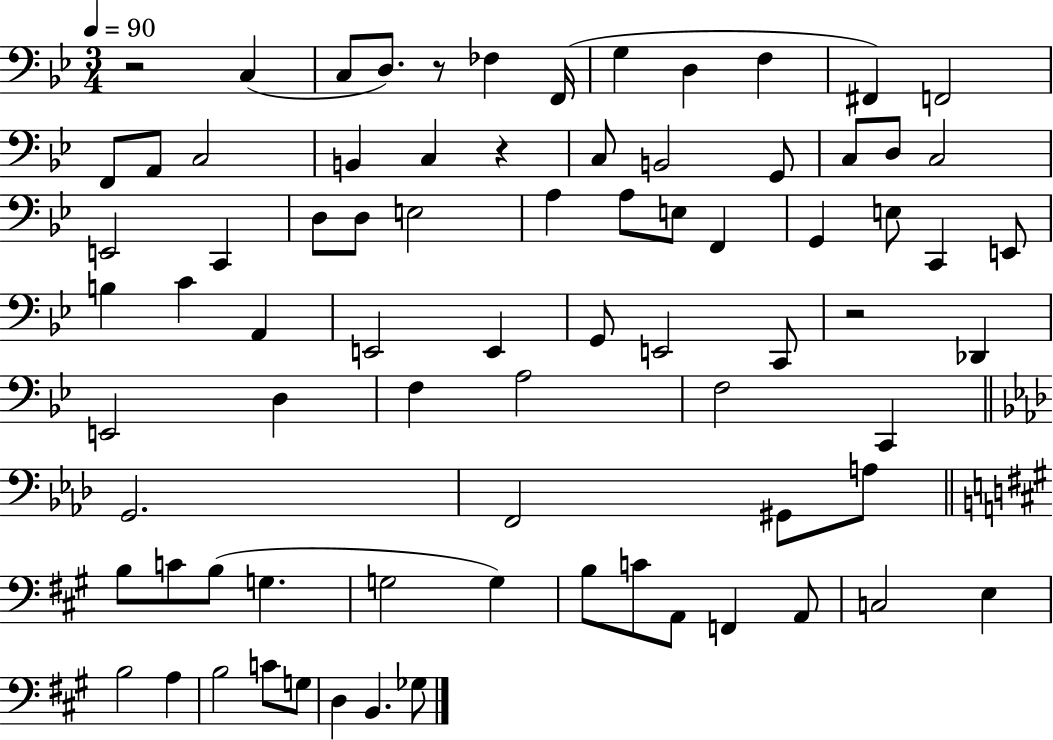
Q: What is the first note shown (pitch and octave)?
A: C3